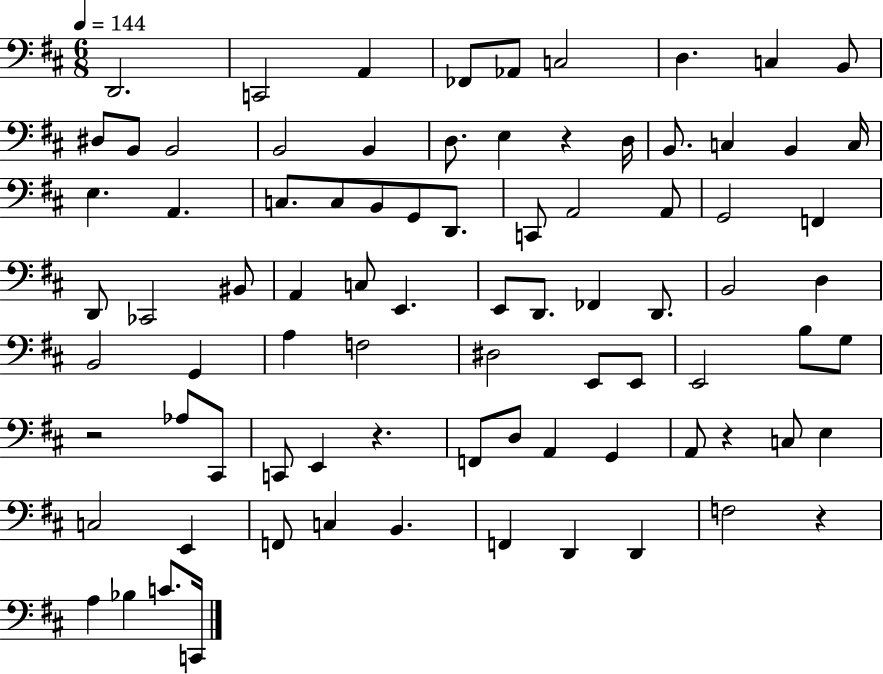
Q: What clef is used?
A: bass